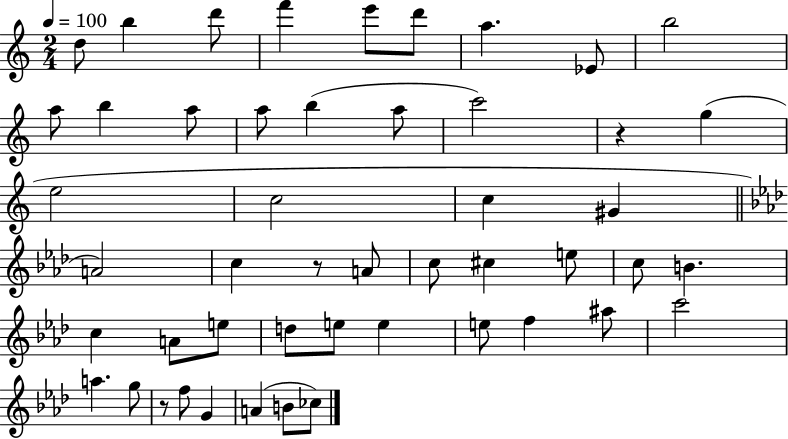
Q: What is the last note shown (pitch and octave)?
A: Cb5